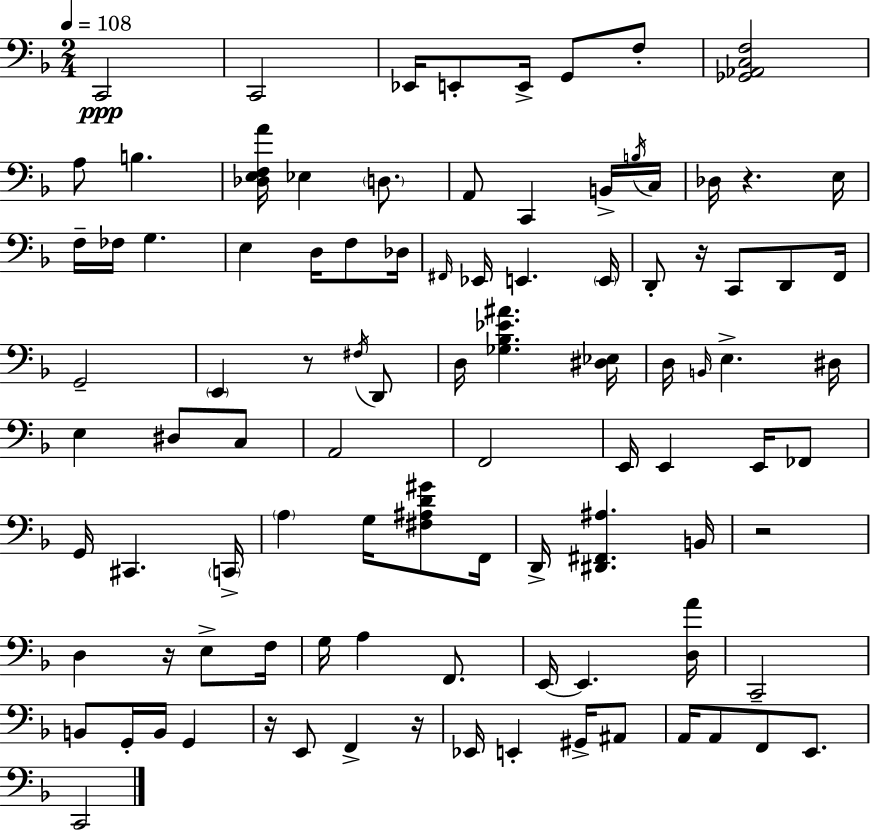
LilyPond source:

{
  \clef bass
  \numericTimeSignature
  \time 2/4
  \key d \minor
  \tempo 4 = 108
  c,2\ppp | c,2 | ees,16 e,8-. e,16-> g,8 f8-. | <ges, aes, c f>2 | \break a8 b4. | <des e f a'>16 ees4 \parenthesize d8. | a,8 c,4 b,16-> \acciaccatura { b16 } c16 | des16 r4. e16 | \break f16-- fes16 g4. | e4 d16 f8 des16 | \grace { fis,16 } ees,16 e,4. \parenthesize e,16 | d,8-. r16 c,8 d,8 f,16 | \break g,2-- | \parenthesize e,4 r8 \acciaccatura { fis16 } d,8 | d16 <ges bes ees' ais'>4. <dis ees>16 | d16 \grace { b,16 } e4.-> dis16 | \break e4 dis8 c8 | a,2 | f,2 | e,16 e,4 e,16 fes,8 | \break g,16 cis,4. \parenthesize c,16-> | \parenthesize a4 g16 <fis ais d' gis'>8 f,16 | d,16-> <dis, fis, ais>4. b,16 | r2 | \break d4 r16 e8-> f16 | g16 a4 f,8. | e,16~ e,4. <d a'>16 | c,2-- | \break b,8 g,16-. b,16 g,4 | r16 e,8 f,4-> r16 | ees,16 e,4-. gis,16-> ais,8 | a,16 a,8 f,8 e,8. | \break c,2 | \bar "|."
}